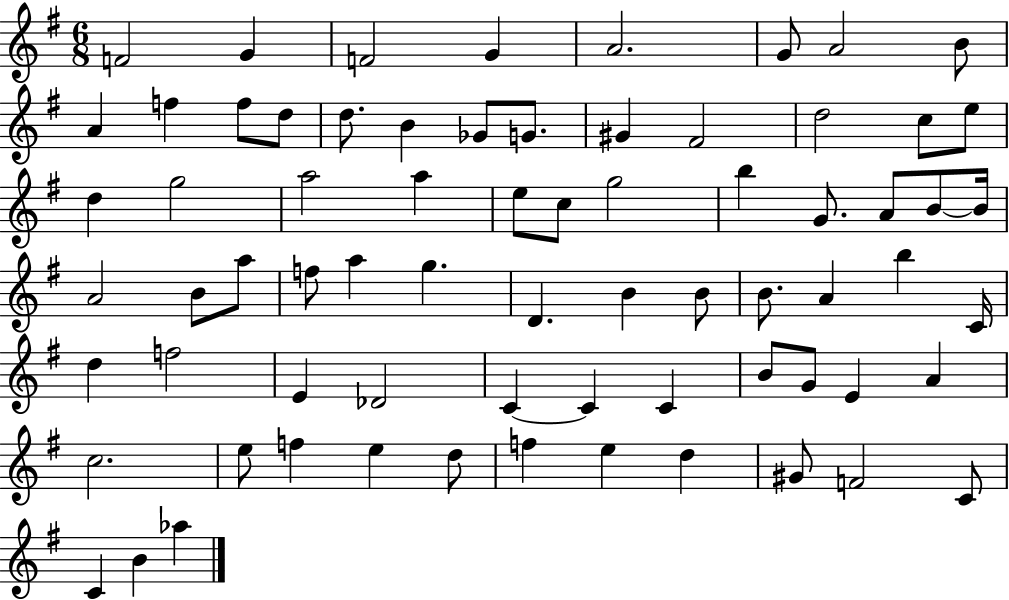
X:1
T:
M:6/8
L:1/8
K:G
=F4 G2 | =F4 G2 | A6 | G A4 B |
A2 =f2 =f d | d3/2 B2 _G =G3/2 | ^G2 F4 | d4 c e |
d2 g4 | a4 a2 | e c g4 | b2 G3/2 A B- B/2 |
A4 B a | =f a2 g3 | D3 B2 B | B3/2 A2 b2 C/2 |
d2 =f4 | E2 _D4 | C2- C2 C2 | B G E2 A2 |
c6 | e =f2 e2 d | =f2 e2 d2 | ^G =F4 C |
C2 B2 _a2 |]